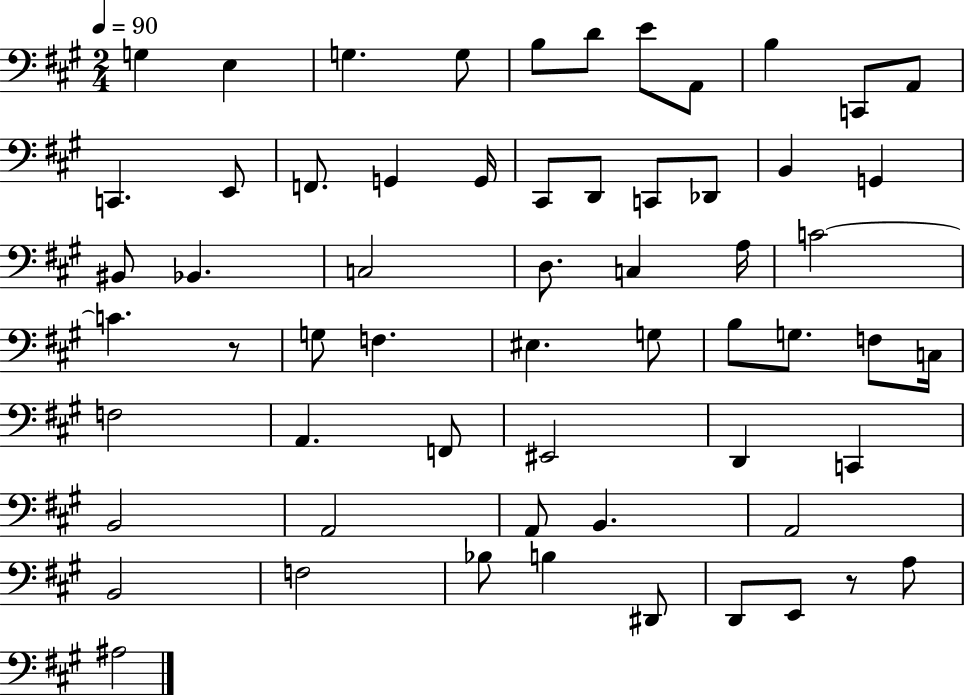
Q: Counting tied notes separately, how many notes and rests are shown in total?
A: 60